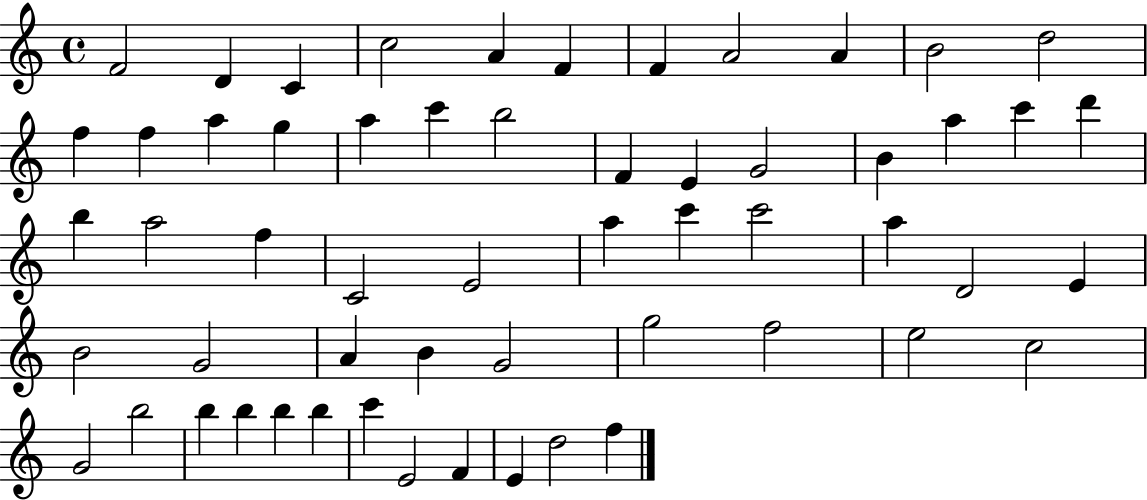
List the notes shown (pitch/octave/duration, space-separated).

F4/h D4/q C4/q C5/h A4/q F4/q F4/q A4/h A4/q B4/h D5/h F5/q F5/q A5/q G5/q A5/q C6/q B5/h F4/q E4/q G4/h B4/q A5/q C6/q D6/q B5/q A5/h F5/q C4/h E4/h A5/q C6/q C6/h A5/q D4/h E4/q B4/h G4/h A4/q B4/q G4/h G5/h F5/h E5/h C5/h G4/h B5/h B5/q B5/q B5/q B5/q C6/q E4/h F4/q E4/q D5/h F5/q